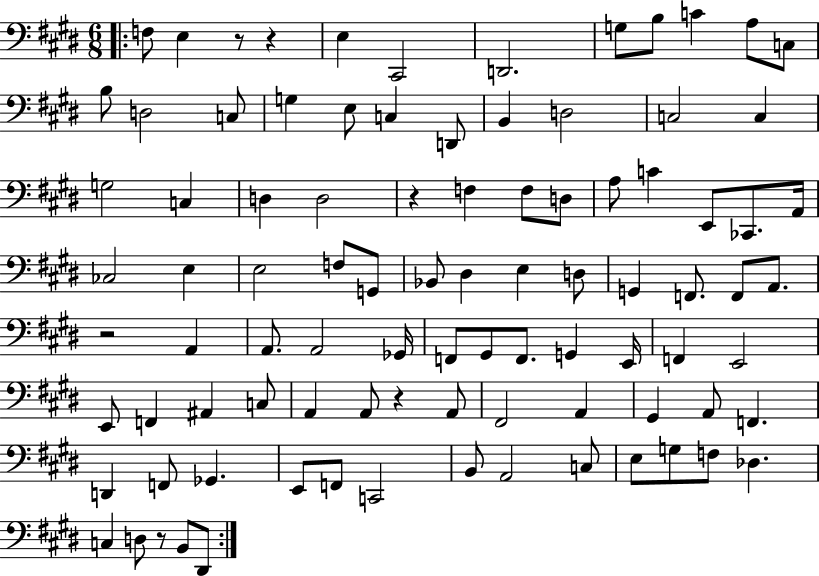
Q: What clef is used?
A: bass